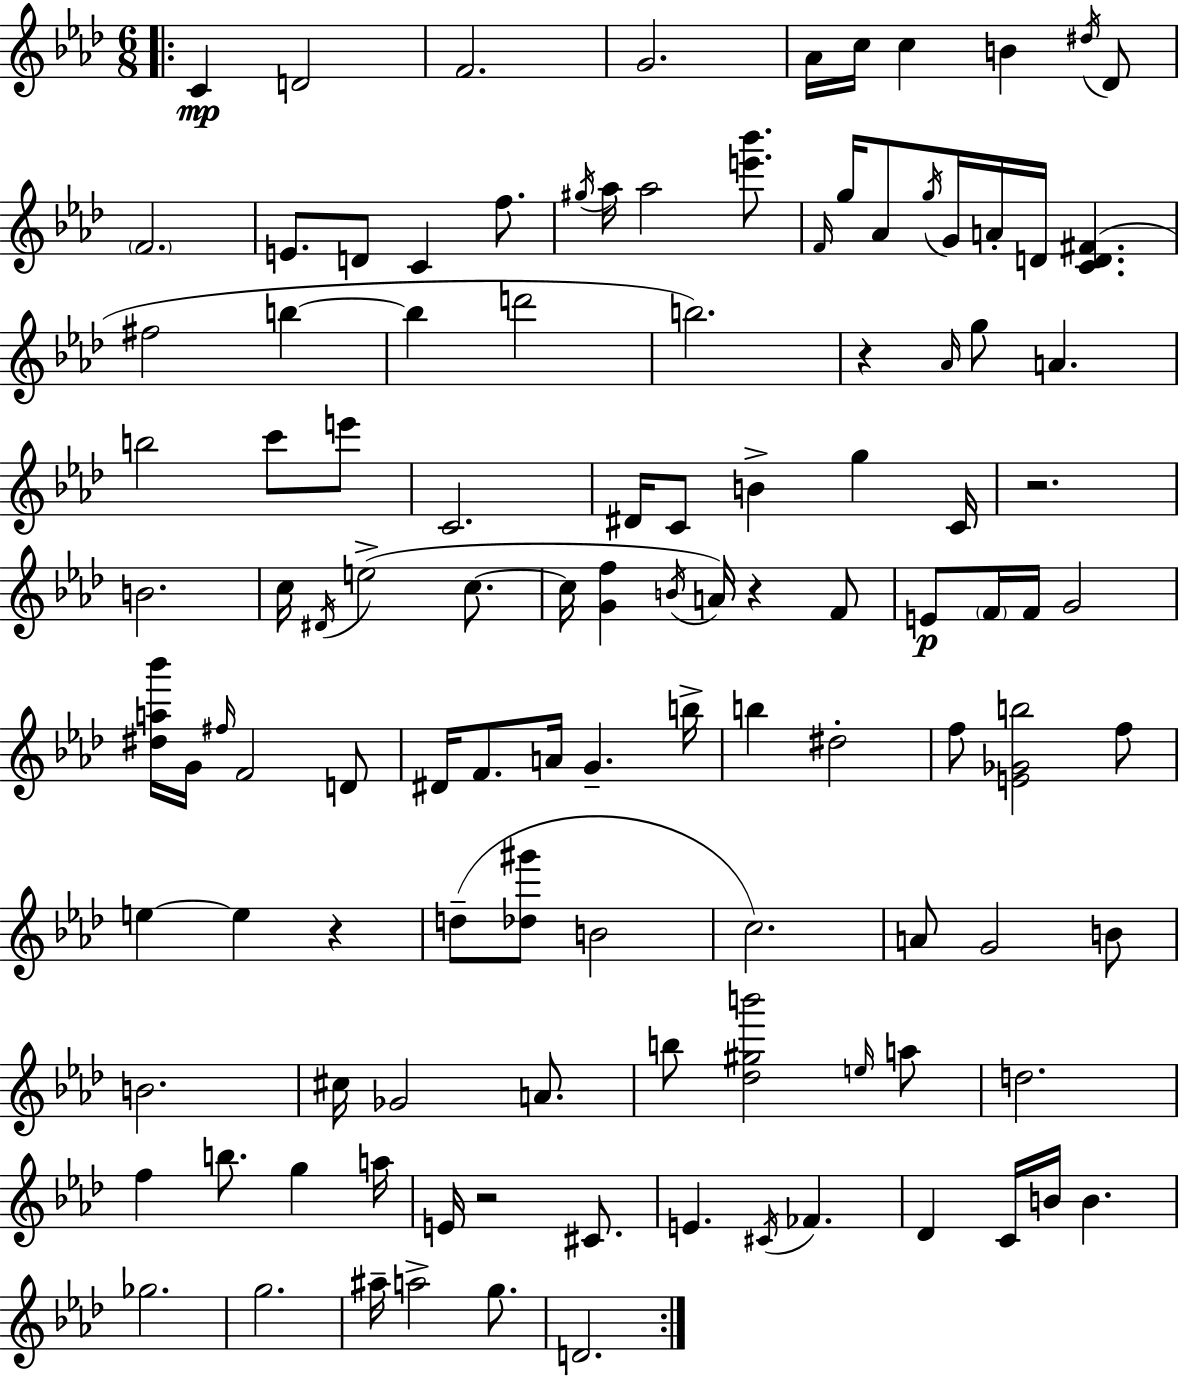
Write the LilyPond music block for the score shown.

{
  \clef treble
  \numericTimeSignature
  \time 6/8
  \key aes \major
  \repeat volta 2 { \bar ".|:" c'4\mp d'2 | f'2. | g'2. | aes'16 c''16 c''4 b'4 \acciaccatura { dis''16 } des'8 | \break \parenthesize f'2. | e'8. d'8 c'4 f''8. | \acciaccatura { gis''16 } aes''16 aes''2 <e''' bes'''>8. | \grace { f'16 } g''16 aes'8 \acciaccatura { g''16 } g'16 a'16-. d'16 <c' d' fis'>4.( | \break fis''2 b''4~ | b''4 d'''2 | b''2.) | r4 \grace { aes'16 } g''8 a'4. | \break b''2 c'''8 e'''8 | c'2. | dis'16 c'8 b'4-> g''4 c'16 | r2. | \break b'2. | c''16 \acciaccatura { dis'16 } e''2->( c''8.~ | c''16 <g' f''>4 \acciaccatura { b'16 }) a'16 r4 f'8 | e'8\p \parenthesize f'16 f'16 g'2 | \break <dis'' a'' bes'''>16 g'16 \grace { fis''16 } f'2 d'8 | dis'16 f'8. a'16 g'4.-- b''16-> | b''4 dis''2-. | f''8 <e' ges' b''>2 f''8 | \break e''4~ e''4 r4 | d''8--( <des'' gis'''>8 b'2 | c''2.) | a'8 g'2 b'8 | \break b'2. | cis''16 ges'2 a'8. | b''8 <des'' gis'' b'''>2 \grace { e''16 } a''8 | d''2. | \break f''4 b''8. g''4 a''16 | e'16 r2 cis'8. | e'4. \acciaccatura { cis'16 } fes'4. | des'4 c'16 b'16 b'4. | \break ges''2. | g''2. | ais''16-- a''2-> g''8. | d'2. | \break }
}